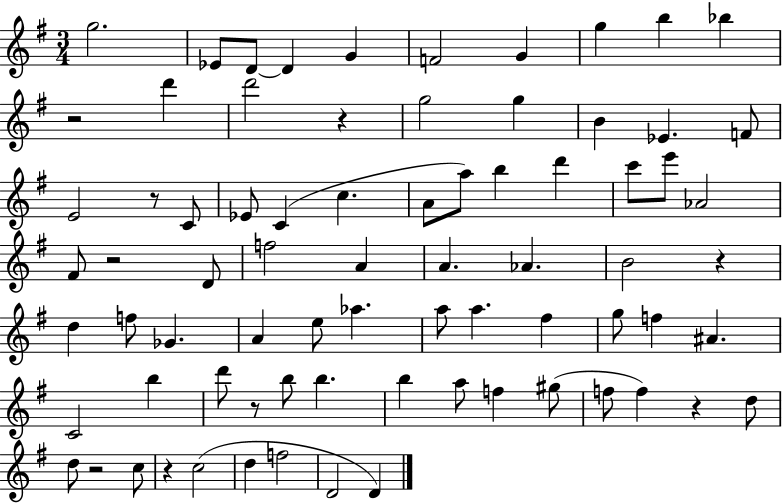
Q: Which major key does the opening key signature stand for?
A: G major